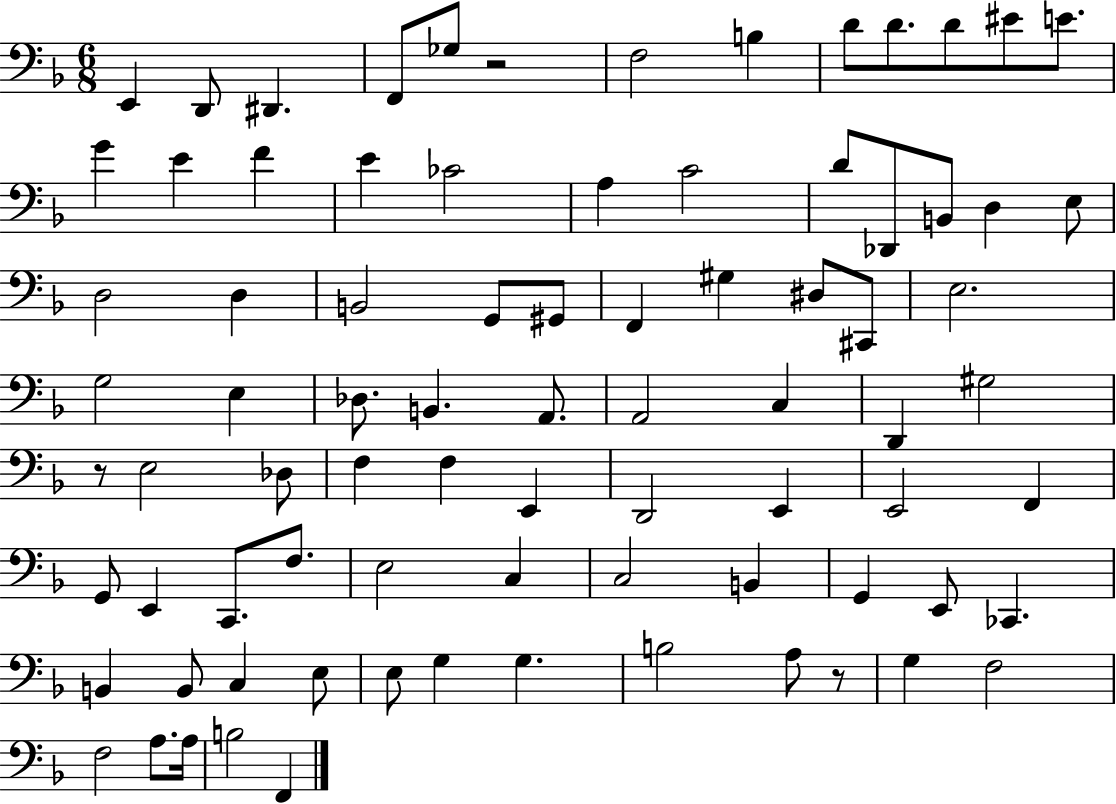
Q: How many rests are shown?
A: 3